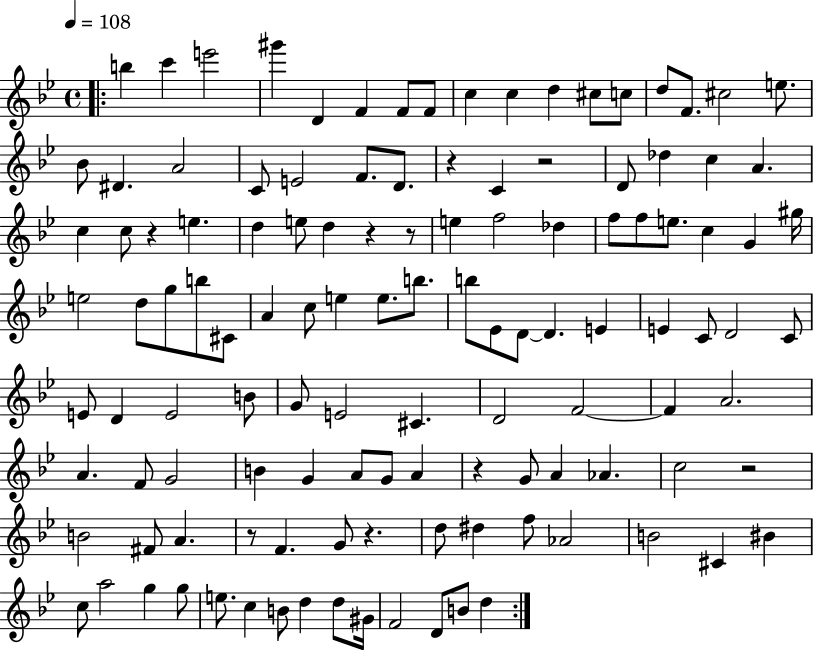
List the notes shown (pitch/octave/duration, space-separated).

B5/q C6/q E6/h G#6/q D4/q F4/q F4/e F4/e C5/q C5/q D5/q C#5/e C5/e D5/e F4/e. C#5/h E5/e. Bb4/e D#4/q. A4/h C4/e E4/h F4/e. D4/e. R/q C4/q R/h D4/e Db5/q C5/q A4/q. C5/q C5/e R/q E5/q. D5/q E5/e D5/q R/q R/e E5/q F5/h Db5/q F5/e F5/e E5/e. C5/q G4/q G#5/s E5/h D5/e G5/e B5/e C#4/e A4/q C5/e E5/q E5/e. B5/e. B5/e Eb4/e D4/e D4/q. E4/q E4/q C4/e D4/h C4/e E4/e D4/q E4/h B4/e G4/e E4/h C#4/q. D4/h F4/h F4/q A4/h. A4/q. F4/e G4/h B4/q G4/q A4/e G4/e A4/q R/q G4/e A4/q Ab4/q. C5/h R/h B4/h F#4/e A4/q. R/e F4/q. G4/e R/q. D5/e D#5/q F5/e Ab4/h B4/h C#4/q B#4/q C5/e A5/h G5/q G5/e E5/e. C5/q B4/e D5/q D5/e G#4/s F4/h D4/e B4/e D5/q